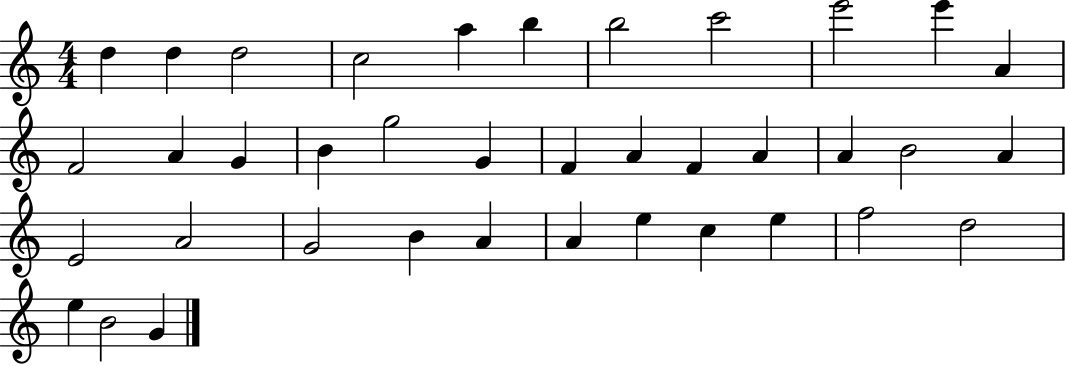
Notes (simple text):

D5/q D5/q D5/h C5/h A5/q B5/q B5/h C6/h E6/h E6/q A4/q F4/h A4/q G4/q B4/q G5/h G4/q F4/q A4/q F4/q A4/q A4/q B4/h A4/q E4/h A4/h G4/h B4/q A4/q A4/q E5/q C5/q E5/q F5/h D5/h E5/q B4/h G4/q